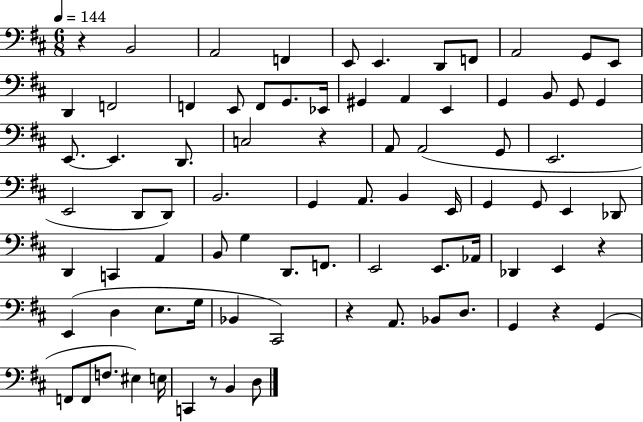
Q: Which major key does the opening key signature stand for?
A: D major